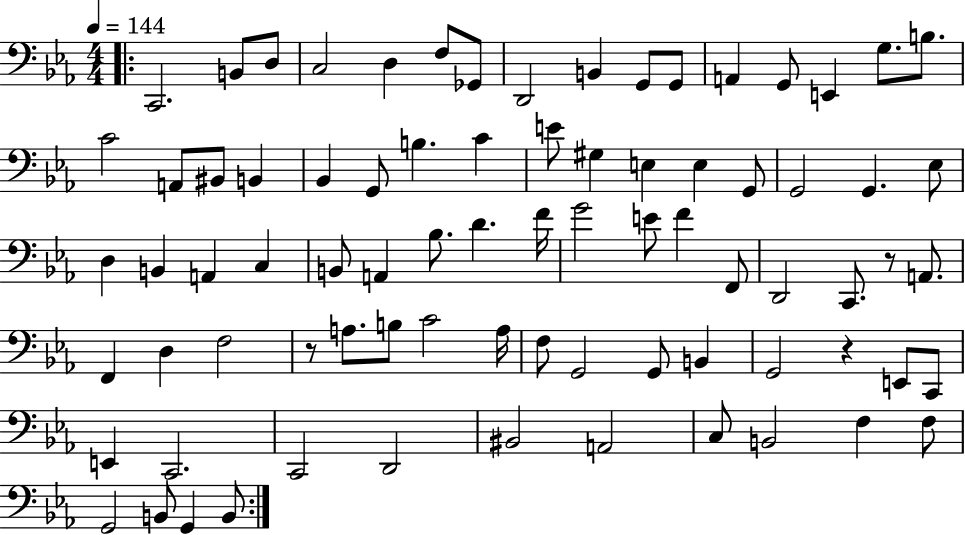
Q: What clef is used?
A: bass